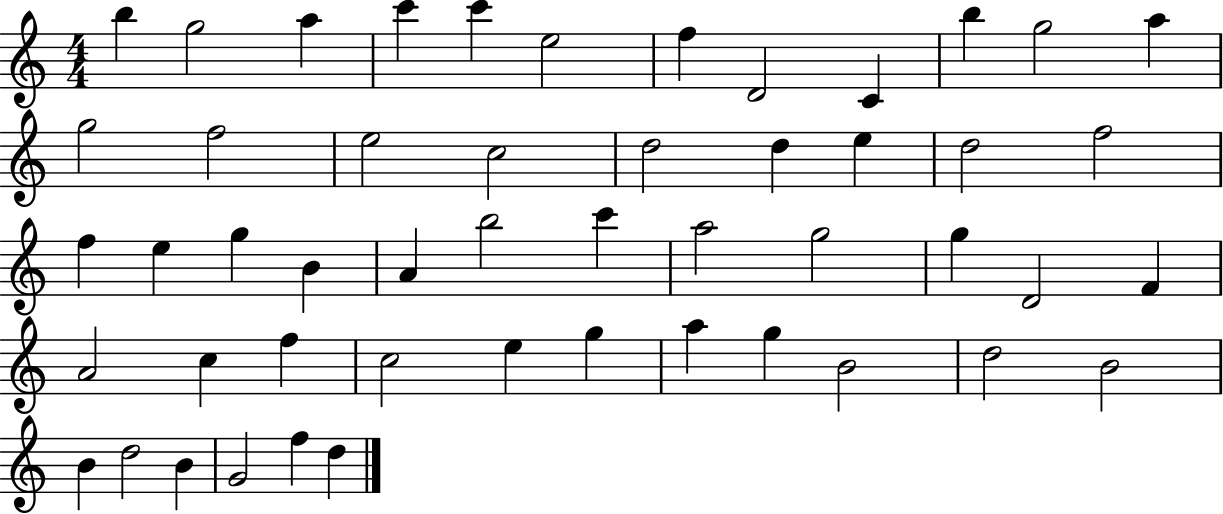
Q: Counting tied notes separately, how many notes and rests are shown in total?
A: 50